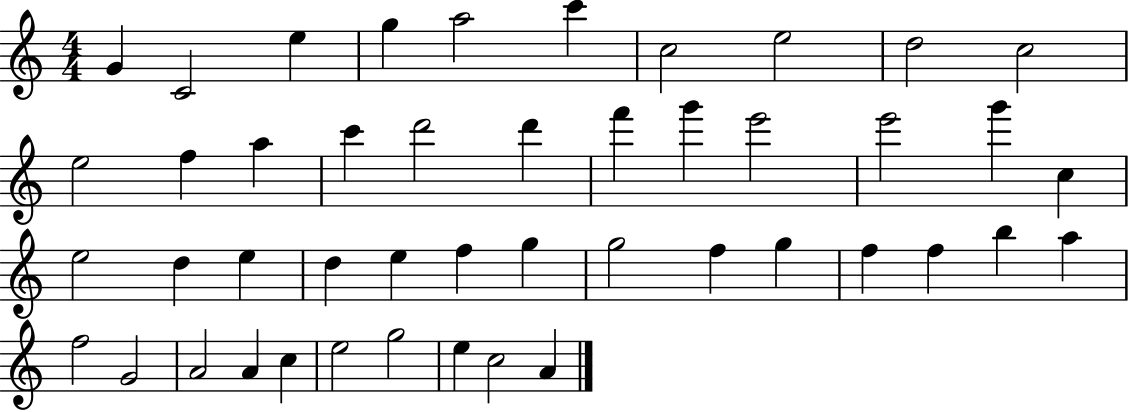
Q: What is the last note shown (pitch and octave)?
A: A4